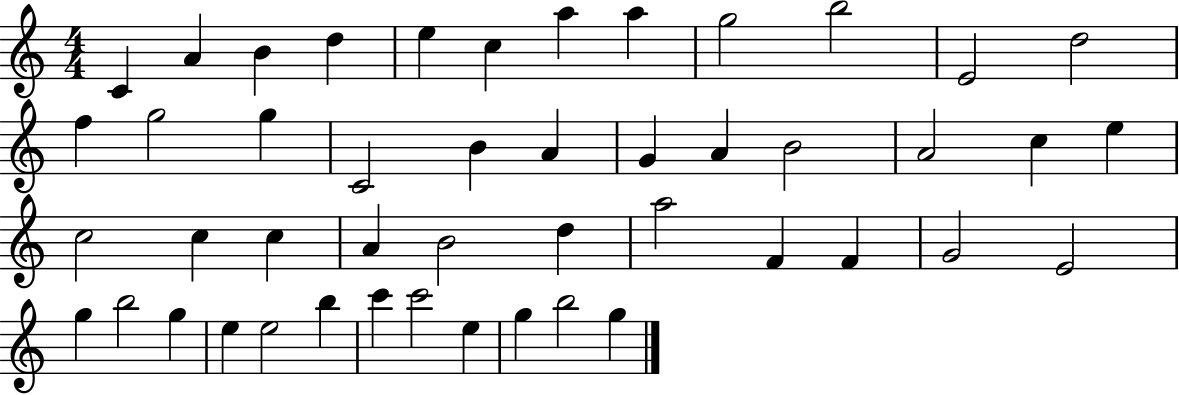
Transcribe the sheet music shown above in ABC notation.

X:1
T:
M:4/4
L:1/8
K:C
C2 A2 B2 d2 | e2 c2 a2 a2 | g4 b4 | E4 d4 |
f2 g4 g2 | C4 B2 A2 | G2 A2 B4 | A4 c2 e2 |
c4 c2 c2 | A2 B4 d2 | a4 F2 F2 | G4 E4 |
g2 b4 g2 | e2 e4 b2 | c'2 c'4 e2 | g2 b4 g2 |]